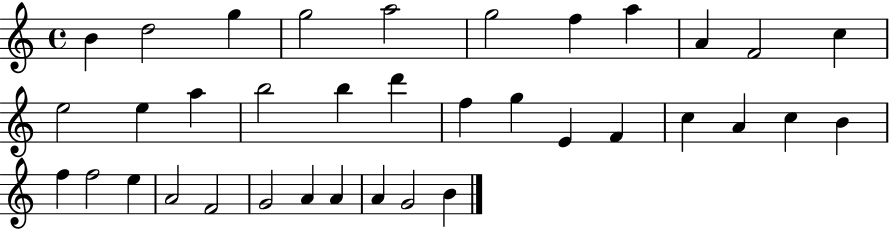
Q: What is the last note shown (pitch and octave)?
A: B4